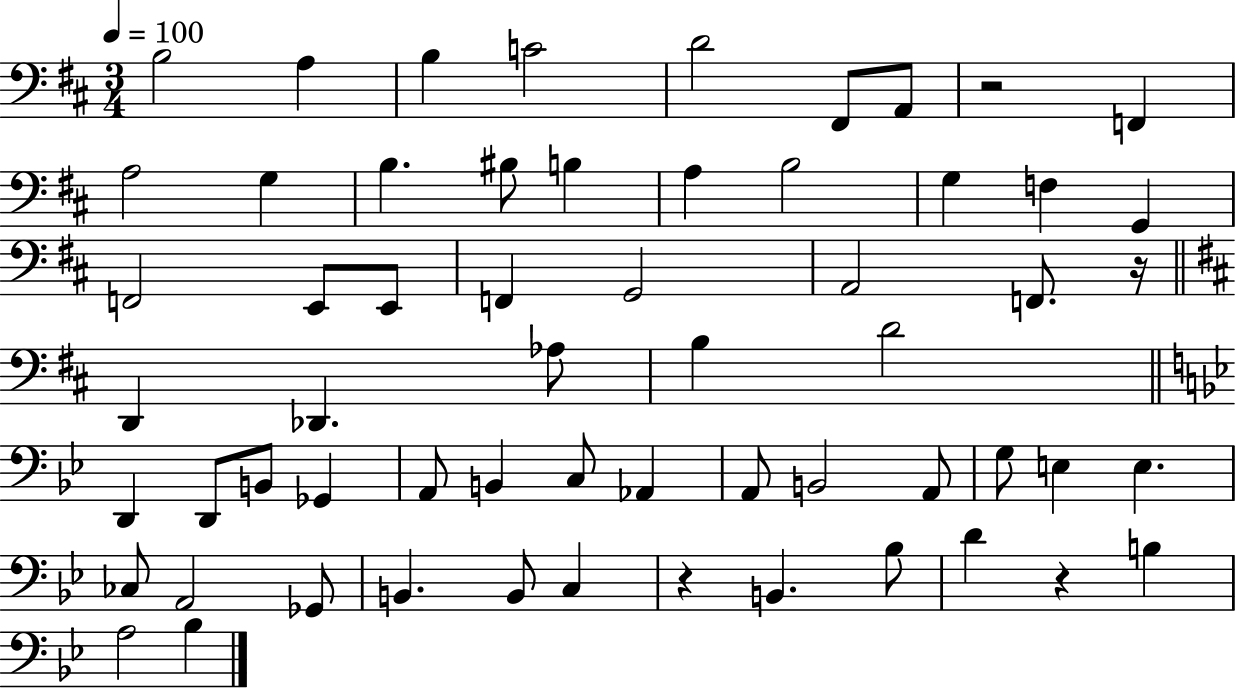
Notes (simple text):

B3/h A3/q B3/q C4/h D4/h F#2/e A2/e R/h F2/q A3/h G3/q B3/q. B#3/e B3/q A3/q B3/h G3/q F3/q G2/q F2/h E2/e E2/e F2/q G2/h A2/h F2/e. R/s D2/q Db2/q. Ab3/e B3/q D4/h D2/q D2/e B2/e Gb2/q A2/e B2/q C3/e Ab2/q A2/e B2/h A2/e G3/e E3/q E3/q. Cb3/e A2/h Gb2/e B2/q. B2/e C3/q R/q B2/q. Bb3/e D4/q R/q B3/q A3/h Bb3/q